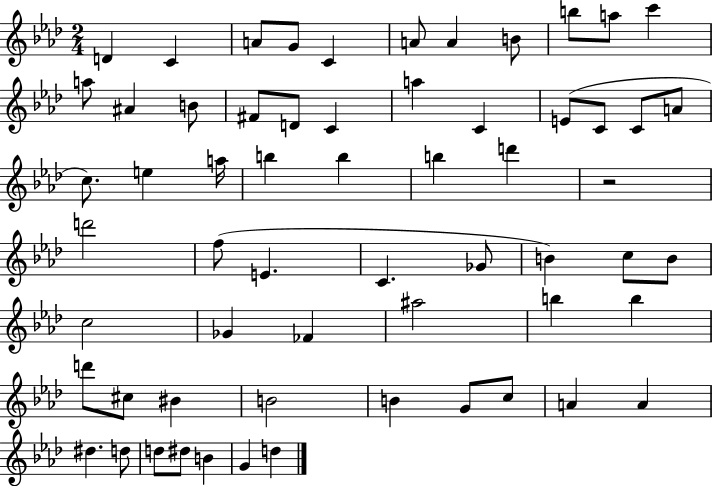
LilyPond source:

{
  \clef treble
  \numericTimeSignature
  \time 2/4
  \key aes \major
  d'4 c'4 | a'8 g'8 c'4 | a'8 a'4 b'8 | b''8 a''8 c'''4 | \break a''8 ais'4 b'8 | fis'8 d'8 c'4 | a''4 c'4 | e'8( c'8 c'8 a'8 | \break c''8.) e''4 a''16 | b''4 b''4 | b''4 d'''4 | r2 | \break d'''2 | f''8( e'4. | c'4. ges'8 | b'4) c''8 b'8 | \break c''2 | ges'4 fes'4 | ais''2 | b''4 b''4 | \break d'''8 cis''8 bis'4 | b'2 | b'4 g'8 c''8 | a'4 a'4 | \break dis''4. d''8 | d''8 dis''8 b'4 | g'4 d''4 | \bar "|."
}